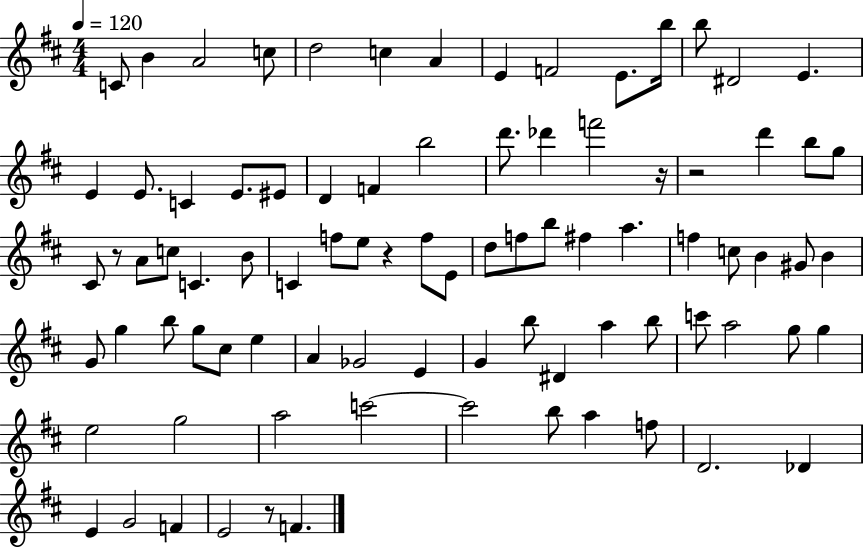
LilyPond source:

{
  \clef treble
  \numericTimeSignature
  \time 4/4
  \key d \major
  \tempo 4 = 120
  c'8 b'4 a'2 c''8 | d''2 c''4 a'4 | e'4 f'2 e'8. b''16 | b''8 dis'2 e'4. | \break e'4 e'8. c'4 e'8. eis'8 | d'4 f'4 b''2 | d'''8. des'''4 f'''2 r16 | r2 d'''4 b''8 g''8 | \break cis'8 r8 a'8 c''8 c'4. b'8 | c'4 f''8 e''8 r4 f''8 e'8 | d''8 f''8 b''8 fis''4 a''4. | f''4 c''8 b'4 gis'8 b'4 | \break g'8 g''4 b''8 g''8 cis''8 e''4 | a'4 ges'2 e'4 | g'4 b''8 dis'4 a''4 b''8 | c'''8 a''2 g''8 g''4 | \break e''2 g''2 | a''2 c'''2~ | c'''2 b''8 a''4 f''8 | d'2. des'4 | \break e'4 g'2 f'4 | e'2 r8 f'4. | \bar "|."
}